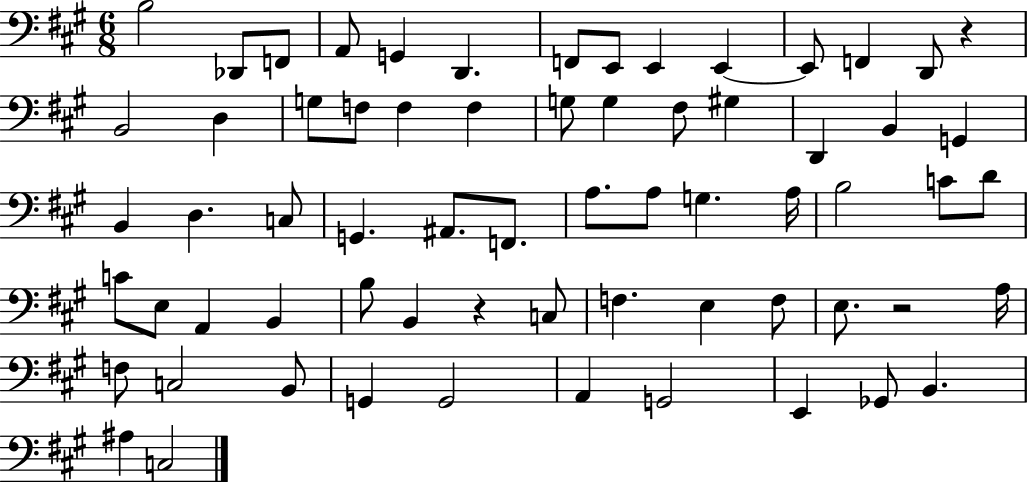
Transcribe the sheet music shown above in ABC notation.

X:1
T:
M:6/8
L:1/8
K:A clef=bass
B,4 _D,, =F,, | A,, =G,,2 D,,3 | =F,, E,, E,,2 E,,2- | E,, =F,,2 D,, z2 |
B,,4 D,2 | =G, =F, =F,2 =F,2 | =G, =G,2 F, ^G,2 | D,,2 B,,2 =G,,2 |
B,,2 D,3 =C, | =G,,3 ^A,,3/2 =F,,3/2 | A,3/2 A, =G,3 A,/2 | B,4 =C D |
=C E, A,,2 B,,2 | B, B,,2 z2 =C, | =F,3 E,2 =F, | E,3/2 z4 A,/2 |
=F, =C,4 B,, | =G,,2 =G,,4 | A,,2 =G,,4 | E,,2 _G,, B,,3 |
^A,2 =C,4 |]